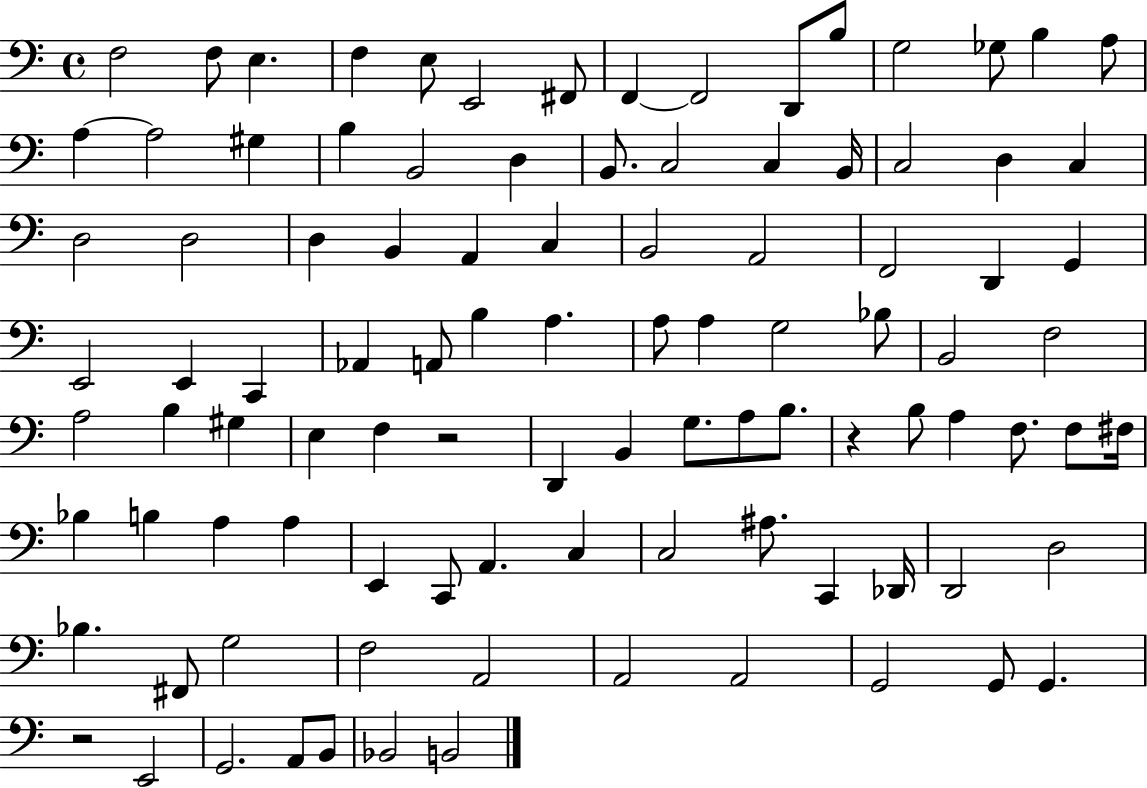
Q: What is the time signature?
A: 4/4